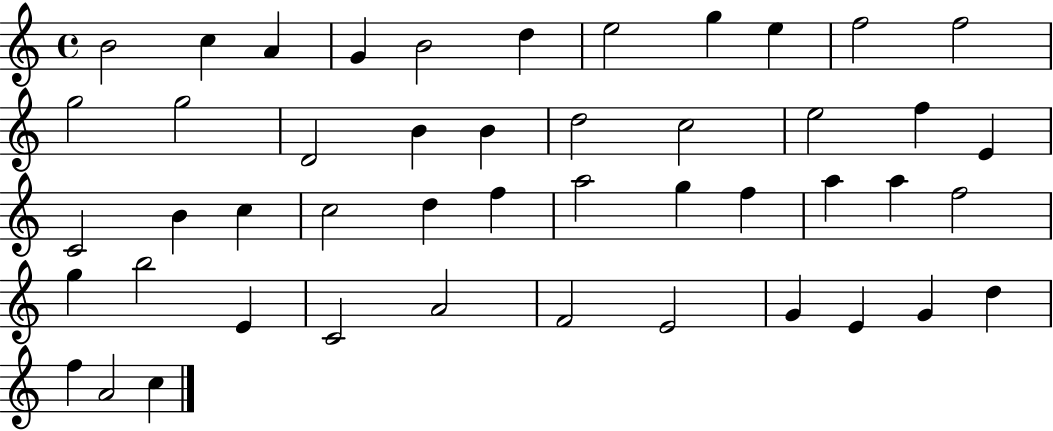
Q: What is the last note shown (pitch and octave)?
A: C5